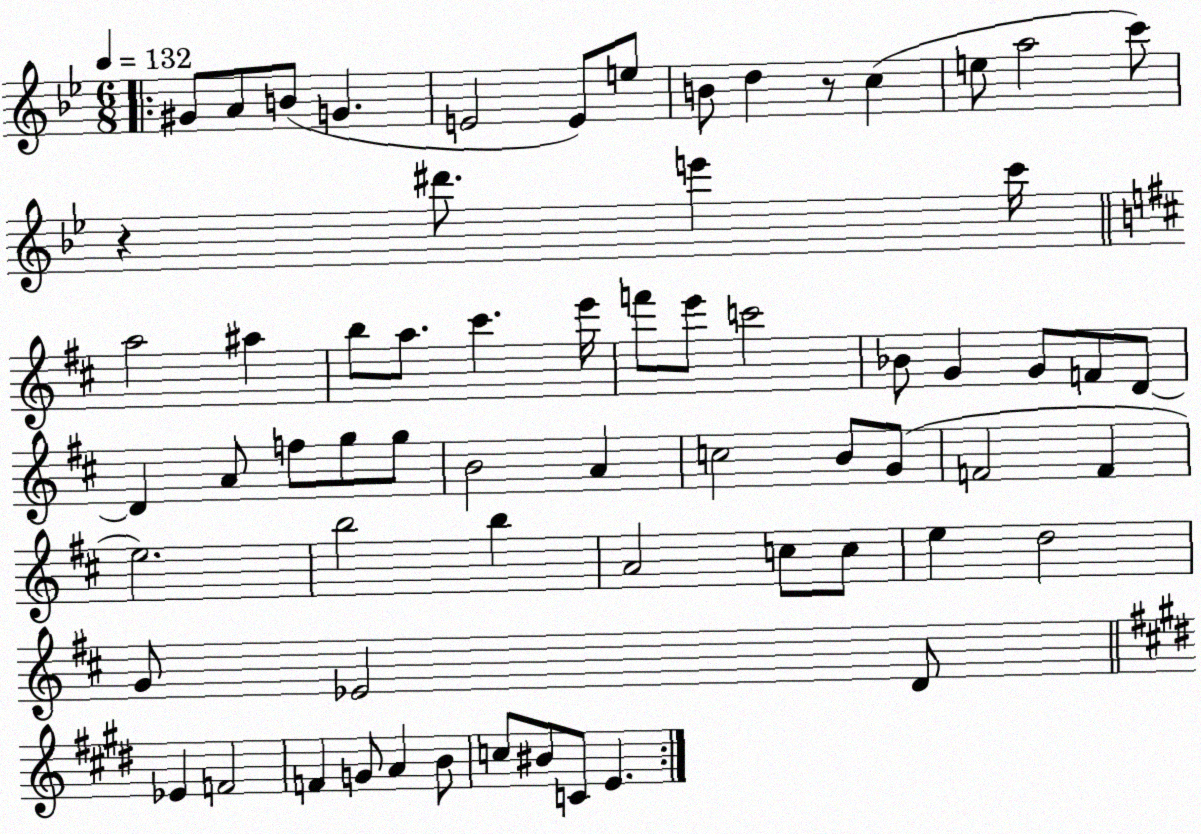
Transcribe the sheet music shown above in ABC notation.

X:1
T:
M:6/8
L:1/8
Q:1/4=132
K:Bb
|: ^G A (=B =G3 | =E4 =E) =e | =B d2 z (c2 | =e a4 c') |
z2 ^d'3/2 =e'2 c'/2 ||
K:Bm
a4 ^a2 | b a3/2 c'3 e'/2 | =f' e' =c'4 | _B G2 G =F D- |
D2 A =f g g | B4 A2 | =c4 B (G | =F4 =F2 |
e6) | b4 b2 | A4 =c =c | e2 d4 |
G _E4 D ||
K:E
_E2 =F4 | =F2 =G A2 B | =c ^B =C E3 :|